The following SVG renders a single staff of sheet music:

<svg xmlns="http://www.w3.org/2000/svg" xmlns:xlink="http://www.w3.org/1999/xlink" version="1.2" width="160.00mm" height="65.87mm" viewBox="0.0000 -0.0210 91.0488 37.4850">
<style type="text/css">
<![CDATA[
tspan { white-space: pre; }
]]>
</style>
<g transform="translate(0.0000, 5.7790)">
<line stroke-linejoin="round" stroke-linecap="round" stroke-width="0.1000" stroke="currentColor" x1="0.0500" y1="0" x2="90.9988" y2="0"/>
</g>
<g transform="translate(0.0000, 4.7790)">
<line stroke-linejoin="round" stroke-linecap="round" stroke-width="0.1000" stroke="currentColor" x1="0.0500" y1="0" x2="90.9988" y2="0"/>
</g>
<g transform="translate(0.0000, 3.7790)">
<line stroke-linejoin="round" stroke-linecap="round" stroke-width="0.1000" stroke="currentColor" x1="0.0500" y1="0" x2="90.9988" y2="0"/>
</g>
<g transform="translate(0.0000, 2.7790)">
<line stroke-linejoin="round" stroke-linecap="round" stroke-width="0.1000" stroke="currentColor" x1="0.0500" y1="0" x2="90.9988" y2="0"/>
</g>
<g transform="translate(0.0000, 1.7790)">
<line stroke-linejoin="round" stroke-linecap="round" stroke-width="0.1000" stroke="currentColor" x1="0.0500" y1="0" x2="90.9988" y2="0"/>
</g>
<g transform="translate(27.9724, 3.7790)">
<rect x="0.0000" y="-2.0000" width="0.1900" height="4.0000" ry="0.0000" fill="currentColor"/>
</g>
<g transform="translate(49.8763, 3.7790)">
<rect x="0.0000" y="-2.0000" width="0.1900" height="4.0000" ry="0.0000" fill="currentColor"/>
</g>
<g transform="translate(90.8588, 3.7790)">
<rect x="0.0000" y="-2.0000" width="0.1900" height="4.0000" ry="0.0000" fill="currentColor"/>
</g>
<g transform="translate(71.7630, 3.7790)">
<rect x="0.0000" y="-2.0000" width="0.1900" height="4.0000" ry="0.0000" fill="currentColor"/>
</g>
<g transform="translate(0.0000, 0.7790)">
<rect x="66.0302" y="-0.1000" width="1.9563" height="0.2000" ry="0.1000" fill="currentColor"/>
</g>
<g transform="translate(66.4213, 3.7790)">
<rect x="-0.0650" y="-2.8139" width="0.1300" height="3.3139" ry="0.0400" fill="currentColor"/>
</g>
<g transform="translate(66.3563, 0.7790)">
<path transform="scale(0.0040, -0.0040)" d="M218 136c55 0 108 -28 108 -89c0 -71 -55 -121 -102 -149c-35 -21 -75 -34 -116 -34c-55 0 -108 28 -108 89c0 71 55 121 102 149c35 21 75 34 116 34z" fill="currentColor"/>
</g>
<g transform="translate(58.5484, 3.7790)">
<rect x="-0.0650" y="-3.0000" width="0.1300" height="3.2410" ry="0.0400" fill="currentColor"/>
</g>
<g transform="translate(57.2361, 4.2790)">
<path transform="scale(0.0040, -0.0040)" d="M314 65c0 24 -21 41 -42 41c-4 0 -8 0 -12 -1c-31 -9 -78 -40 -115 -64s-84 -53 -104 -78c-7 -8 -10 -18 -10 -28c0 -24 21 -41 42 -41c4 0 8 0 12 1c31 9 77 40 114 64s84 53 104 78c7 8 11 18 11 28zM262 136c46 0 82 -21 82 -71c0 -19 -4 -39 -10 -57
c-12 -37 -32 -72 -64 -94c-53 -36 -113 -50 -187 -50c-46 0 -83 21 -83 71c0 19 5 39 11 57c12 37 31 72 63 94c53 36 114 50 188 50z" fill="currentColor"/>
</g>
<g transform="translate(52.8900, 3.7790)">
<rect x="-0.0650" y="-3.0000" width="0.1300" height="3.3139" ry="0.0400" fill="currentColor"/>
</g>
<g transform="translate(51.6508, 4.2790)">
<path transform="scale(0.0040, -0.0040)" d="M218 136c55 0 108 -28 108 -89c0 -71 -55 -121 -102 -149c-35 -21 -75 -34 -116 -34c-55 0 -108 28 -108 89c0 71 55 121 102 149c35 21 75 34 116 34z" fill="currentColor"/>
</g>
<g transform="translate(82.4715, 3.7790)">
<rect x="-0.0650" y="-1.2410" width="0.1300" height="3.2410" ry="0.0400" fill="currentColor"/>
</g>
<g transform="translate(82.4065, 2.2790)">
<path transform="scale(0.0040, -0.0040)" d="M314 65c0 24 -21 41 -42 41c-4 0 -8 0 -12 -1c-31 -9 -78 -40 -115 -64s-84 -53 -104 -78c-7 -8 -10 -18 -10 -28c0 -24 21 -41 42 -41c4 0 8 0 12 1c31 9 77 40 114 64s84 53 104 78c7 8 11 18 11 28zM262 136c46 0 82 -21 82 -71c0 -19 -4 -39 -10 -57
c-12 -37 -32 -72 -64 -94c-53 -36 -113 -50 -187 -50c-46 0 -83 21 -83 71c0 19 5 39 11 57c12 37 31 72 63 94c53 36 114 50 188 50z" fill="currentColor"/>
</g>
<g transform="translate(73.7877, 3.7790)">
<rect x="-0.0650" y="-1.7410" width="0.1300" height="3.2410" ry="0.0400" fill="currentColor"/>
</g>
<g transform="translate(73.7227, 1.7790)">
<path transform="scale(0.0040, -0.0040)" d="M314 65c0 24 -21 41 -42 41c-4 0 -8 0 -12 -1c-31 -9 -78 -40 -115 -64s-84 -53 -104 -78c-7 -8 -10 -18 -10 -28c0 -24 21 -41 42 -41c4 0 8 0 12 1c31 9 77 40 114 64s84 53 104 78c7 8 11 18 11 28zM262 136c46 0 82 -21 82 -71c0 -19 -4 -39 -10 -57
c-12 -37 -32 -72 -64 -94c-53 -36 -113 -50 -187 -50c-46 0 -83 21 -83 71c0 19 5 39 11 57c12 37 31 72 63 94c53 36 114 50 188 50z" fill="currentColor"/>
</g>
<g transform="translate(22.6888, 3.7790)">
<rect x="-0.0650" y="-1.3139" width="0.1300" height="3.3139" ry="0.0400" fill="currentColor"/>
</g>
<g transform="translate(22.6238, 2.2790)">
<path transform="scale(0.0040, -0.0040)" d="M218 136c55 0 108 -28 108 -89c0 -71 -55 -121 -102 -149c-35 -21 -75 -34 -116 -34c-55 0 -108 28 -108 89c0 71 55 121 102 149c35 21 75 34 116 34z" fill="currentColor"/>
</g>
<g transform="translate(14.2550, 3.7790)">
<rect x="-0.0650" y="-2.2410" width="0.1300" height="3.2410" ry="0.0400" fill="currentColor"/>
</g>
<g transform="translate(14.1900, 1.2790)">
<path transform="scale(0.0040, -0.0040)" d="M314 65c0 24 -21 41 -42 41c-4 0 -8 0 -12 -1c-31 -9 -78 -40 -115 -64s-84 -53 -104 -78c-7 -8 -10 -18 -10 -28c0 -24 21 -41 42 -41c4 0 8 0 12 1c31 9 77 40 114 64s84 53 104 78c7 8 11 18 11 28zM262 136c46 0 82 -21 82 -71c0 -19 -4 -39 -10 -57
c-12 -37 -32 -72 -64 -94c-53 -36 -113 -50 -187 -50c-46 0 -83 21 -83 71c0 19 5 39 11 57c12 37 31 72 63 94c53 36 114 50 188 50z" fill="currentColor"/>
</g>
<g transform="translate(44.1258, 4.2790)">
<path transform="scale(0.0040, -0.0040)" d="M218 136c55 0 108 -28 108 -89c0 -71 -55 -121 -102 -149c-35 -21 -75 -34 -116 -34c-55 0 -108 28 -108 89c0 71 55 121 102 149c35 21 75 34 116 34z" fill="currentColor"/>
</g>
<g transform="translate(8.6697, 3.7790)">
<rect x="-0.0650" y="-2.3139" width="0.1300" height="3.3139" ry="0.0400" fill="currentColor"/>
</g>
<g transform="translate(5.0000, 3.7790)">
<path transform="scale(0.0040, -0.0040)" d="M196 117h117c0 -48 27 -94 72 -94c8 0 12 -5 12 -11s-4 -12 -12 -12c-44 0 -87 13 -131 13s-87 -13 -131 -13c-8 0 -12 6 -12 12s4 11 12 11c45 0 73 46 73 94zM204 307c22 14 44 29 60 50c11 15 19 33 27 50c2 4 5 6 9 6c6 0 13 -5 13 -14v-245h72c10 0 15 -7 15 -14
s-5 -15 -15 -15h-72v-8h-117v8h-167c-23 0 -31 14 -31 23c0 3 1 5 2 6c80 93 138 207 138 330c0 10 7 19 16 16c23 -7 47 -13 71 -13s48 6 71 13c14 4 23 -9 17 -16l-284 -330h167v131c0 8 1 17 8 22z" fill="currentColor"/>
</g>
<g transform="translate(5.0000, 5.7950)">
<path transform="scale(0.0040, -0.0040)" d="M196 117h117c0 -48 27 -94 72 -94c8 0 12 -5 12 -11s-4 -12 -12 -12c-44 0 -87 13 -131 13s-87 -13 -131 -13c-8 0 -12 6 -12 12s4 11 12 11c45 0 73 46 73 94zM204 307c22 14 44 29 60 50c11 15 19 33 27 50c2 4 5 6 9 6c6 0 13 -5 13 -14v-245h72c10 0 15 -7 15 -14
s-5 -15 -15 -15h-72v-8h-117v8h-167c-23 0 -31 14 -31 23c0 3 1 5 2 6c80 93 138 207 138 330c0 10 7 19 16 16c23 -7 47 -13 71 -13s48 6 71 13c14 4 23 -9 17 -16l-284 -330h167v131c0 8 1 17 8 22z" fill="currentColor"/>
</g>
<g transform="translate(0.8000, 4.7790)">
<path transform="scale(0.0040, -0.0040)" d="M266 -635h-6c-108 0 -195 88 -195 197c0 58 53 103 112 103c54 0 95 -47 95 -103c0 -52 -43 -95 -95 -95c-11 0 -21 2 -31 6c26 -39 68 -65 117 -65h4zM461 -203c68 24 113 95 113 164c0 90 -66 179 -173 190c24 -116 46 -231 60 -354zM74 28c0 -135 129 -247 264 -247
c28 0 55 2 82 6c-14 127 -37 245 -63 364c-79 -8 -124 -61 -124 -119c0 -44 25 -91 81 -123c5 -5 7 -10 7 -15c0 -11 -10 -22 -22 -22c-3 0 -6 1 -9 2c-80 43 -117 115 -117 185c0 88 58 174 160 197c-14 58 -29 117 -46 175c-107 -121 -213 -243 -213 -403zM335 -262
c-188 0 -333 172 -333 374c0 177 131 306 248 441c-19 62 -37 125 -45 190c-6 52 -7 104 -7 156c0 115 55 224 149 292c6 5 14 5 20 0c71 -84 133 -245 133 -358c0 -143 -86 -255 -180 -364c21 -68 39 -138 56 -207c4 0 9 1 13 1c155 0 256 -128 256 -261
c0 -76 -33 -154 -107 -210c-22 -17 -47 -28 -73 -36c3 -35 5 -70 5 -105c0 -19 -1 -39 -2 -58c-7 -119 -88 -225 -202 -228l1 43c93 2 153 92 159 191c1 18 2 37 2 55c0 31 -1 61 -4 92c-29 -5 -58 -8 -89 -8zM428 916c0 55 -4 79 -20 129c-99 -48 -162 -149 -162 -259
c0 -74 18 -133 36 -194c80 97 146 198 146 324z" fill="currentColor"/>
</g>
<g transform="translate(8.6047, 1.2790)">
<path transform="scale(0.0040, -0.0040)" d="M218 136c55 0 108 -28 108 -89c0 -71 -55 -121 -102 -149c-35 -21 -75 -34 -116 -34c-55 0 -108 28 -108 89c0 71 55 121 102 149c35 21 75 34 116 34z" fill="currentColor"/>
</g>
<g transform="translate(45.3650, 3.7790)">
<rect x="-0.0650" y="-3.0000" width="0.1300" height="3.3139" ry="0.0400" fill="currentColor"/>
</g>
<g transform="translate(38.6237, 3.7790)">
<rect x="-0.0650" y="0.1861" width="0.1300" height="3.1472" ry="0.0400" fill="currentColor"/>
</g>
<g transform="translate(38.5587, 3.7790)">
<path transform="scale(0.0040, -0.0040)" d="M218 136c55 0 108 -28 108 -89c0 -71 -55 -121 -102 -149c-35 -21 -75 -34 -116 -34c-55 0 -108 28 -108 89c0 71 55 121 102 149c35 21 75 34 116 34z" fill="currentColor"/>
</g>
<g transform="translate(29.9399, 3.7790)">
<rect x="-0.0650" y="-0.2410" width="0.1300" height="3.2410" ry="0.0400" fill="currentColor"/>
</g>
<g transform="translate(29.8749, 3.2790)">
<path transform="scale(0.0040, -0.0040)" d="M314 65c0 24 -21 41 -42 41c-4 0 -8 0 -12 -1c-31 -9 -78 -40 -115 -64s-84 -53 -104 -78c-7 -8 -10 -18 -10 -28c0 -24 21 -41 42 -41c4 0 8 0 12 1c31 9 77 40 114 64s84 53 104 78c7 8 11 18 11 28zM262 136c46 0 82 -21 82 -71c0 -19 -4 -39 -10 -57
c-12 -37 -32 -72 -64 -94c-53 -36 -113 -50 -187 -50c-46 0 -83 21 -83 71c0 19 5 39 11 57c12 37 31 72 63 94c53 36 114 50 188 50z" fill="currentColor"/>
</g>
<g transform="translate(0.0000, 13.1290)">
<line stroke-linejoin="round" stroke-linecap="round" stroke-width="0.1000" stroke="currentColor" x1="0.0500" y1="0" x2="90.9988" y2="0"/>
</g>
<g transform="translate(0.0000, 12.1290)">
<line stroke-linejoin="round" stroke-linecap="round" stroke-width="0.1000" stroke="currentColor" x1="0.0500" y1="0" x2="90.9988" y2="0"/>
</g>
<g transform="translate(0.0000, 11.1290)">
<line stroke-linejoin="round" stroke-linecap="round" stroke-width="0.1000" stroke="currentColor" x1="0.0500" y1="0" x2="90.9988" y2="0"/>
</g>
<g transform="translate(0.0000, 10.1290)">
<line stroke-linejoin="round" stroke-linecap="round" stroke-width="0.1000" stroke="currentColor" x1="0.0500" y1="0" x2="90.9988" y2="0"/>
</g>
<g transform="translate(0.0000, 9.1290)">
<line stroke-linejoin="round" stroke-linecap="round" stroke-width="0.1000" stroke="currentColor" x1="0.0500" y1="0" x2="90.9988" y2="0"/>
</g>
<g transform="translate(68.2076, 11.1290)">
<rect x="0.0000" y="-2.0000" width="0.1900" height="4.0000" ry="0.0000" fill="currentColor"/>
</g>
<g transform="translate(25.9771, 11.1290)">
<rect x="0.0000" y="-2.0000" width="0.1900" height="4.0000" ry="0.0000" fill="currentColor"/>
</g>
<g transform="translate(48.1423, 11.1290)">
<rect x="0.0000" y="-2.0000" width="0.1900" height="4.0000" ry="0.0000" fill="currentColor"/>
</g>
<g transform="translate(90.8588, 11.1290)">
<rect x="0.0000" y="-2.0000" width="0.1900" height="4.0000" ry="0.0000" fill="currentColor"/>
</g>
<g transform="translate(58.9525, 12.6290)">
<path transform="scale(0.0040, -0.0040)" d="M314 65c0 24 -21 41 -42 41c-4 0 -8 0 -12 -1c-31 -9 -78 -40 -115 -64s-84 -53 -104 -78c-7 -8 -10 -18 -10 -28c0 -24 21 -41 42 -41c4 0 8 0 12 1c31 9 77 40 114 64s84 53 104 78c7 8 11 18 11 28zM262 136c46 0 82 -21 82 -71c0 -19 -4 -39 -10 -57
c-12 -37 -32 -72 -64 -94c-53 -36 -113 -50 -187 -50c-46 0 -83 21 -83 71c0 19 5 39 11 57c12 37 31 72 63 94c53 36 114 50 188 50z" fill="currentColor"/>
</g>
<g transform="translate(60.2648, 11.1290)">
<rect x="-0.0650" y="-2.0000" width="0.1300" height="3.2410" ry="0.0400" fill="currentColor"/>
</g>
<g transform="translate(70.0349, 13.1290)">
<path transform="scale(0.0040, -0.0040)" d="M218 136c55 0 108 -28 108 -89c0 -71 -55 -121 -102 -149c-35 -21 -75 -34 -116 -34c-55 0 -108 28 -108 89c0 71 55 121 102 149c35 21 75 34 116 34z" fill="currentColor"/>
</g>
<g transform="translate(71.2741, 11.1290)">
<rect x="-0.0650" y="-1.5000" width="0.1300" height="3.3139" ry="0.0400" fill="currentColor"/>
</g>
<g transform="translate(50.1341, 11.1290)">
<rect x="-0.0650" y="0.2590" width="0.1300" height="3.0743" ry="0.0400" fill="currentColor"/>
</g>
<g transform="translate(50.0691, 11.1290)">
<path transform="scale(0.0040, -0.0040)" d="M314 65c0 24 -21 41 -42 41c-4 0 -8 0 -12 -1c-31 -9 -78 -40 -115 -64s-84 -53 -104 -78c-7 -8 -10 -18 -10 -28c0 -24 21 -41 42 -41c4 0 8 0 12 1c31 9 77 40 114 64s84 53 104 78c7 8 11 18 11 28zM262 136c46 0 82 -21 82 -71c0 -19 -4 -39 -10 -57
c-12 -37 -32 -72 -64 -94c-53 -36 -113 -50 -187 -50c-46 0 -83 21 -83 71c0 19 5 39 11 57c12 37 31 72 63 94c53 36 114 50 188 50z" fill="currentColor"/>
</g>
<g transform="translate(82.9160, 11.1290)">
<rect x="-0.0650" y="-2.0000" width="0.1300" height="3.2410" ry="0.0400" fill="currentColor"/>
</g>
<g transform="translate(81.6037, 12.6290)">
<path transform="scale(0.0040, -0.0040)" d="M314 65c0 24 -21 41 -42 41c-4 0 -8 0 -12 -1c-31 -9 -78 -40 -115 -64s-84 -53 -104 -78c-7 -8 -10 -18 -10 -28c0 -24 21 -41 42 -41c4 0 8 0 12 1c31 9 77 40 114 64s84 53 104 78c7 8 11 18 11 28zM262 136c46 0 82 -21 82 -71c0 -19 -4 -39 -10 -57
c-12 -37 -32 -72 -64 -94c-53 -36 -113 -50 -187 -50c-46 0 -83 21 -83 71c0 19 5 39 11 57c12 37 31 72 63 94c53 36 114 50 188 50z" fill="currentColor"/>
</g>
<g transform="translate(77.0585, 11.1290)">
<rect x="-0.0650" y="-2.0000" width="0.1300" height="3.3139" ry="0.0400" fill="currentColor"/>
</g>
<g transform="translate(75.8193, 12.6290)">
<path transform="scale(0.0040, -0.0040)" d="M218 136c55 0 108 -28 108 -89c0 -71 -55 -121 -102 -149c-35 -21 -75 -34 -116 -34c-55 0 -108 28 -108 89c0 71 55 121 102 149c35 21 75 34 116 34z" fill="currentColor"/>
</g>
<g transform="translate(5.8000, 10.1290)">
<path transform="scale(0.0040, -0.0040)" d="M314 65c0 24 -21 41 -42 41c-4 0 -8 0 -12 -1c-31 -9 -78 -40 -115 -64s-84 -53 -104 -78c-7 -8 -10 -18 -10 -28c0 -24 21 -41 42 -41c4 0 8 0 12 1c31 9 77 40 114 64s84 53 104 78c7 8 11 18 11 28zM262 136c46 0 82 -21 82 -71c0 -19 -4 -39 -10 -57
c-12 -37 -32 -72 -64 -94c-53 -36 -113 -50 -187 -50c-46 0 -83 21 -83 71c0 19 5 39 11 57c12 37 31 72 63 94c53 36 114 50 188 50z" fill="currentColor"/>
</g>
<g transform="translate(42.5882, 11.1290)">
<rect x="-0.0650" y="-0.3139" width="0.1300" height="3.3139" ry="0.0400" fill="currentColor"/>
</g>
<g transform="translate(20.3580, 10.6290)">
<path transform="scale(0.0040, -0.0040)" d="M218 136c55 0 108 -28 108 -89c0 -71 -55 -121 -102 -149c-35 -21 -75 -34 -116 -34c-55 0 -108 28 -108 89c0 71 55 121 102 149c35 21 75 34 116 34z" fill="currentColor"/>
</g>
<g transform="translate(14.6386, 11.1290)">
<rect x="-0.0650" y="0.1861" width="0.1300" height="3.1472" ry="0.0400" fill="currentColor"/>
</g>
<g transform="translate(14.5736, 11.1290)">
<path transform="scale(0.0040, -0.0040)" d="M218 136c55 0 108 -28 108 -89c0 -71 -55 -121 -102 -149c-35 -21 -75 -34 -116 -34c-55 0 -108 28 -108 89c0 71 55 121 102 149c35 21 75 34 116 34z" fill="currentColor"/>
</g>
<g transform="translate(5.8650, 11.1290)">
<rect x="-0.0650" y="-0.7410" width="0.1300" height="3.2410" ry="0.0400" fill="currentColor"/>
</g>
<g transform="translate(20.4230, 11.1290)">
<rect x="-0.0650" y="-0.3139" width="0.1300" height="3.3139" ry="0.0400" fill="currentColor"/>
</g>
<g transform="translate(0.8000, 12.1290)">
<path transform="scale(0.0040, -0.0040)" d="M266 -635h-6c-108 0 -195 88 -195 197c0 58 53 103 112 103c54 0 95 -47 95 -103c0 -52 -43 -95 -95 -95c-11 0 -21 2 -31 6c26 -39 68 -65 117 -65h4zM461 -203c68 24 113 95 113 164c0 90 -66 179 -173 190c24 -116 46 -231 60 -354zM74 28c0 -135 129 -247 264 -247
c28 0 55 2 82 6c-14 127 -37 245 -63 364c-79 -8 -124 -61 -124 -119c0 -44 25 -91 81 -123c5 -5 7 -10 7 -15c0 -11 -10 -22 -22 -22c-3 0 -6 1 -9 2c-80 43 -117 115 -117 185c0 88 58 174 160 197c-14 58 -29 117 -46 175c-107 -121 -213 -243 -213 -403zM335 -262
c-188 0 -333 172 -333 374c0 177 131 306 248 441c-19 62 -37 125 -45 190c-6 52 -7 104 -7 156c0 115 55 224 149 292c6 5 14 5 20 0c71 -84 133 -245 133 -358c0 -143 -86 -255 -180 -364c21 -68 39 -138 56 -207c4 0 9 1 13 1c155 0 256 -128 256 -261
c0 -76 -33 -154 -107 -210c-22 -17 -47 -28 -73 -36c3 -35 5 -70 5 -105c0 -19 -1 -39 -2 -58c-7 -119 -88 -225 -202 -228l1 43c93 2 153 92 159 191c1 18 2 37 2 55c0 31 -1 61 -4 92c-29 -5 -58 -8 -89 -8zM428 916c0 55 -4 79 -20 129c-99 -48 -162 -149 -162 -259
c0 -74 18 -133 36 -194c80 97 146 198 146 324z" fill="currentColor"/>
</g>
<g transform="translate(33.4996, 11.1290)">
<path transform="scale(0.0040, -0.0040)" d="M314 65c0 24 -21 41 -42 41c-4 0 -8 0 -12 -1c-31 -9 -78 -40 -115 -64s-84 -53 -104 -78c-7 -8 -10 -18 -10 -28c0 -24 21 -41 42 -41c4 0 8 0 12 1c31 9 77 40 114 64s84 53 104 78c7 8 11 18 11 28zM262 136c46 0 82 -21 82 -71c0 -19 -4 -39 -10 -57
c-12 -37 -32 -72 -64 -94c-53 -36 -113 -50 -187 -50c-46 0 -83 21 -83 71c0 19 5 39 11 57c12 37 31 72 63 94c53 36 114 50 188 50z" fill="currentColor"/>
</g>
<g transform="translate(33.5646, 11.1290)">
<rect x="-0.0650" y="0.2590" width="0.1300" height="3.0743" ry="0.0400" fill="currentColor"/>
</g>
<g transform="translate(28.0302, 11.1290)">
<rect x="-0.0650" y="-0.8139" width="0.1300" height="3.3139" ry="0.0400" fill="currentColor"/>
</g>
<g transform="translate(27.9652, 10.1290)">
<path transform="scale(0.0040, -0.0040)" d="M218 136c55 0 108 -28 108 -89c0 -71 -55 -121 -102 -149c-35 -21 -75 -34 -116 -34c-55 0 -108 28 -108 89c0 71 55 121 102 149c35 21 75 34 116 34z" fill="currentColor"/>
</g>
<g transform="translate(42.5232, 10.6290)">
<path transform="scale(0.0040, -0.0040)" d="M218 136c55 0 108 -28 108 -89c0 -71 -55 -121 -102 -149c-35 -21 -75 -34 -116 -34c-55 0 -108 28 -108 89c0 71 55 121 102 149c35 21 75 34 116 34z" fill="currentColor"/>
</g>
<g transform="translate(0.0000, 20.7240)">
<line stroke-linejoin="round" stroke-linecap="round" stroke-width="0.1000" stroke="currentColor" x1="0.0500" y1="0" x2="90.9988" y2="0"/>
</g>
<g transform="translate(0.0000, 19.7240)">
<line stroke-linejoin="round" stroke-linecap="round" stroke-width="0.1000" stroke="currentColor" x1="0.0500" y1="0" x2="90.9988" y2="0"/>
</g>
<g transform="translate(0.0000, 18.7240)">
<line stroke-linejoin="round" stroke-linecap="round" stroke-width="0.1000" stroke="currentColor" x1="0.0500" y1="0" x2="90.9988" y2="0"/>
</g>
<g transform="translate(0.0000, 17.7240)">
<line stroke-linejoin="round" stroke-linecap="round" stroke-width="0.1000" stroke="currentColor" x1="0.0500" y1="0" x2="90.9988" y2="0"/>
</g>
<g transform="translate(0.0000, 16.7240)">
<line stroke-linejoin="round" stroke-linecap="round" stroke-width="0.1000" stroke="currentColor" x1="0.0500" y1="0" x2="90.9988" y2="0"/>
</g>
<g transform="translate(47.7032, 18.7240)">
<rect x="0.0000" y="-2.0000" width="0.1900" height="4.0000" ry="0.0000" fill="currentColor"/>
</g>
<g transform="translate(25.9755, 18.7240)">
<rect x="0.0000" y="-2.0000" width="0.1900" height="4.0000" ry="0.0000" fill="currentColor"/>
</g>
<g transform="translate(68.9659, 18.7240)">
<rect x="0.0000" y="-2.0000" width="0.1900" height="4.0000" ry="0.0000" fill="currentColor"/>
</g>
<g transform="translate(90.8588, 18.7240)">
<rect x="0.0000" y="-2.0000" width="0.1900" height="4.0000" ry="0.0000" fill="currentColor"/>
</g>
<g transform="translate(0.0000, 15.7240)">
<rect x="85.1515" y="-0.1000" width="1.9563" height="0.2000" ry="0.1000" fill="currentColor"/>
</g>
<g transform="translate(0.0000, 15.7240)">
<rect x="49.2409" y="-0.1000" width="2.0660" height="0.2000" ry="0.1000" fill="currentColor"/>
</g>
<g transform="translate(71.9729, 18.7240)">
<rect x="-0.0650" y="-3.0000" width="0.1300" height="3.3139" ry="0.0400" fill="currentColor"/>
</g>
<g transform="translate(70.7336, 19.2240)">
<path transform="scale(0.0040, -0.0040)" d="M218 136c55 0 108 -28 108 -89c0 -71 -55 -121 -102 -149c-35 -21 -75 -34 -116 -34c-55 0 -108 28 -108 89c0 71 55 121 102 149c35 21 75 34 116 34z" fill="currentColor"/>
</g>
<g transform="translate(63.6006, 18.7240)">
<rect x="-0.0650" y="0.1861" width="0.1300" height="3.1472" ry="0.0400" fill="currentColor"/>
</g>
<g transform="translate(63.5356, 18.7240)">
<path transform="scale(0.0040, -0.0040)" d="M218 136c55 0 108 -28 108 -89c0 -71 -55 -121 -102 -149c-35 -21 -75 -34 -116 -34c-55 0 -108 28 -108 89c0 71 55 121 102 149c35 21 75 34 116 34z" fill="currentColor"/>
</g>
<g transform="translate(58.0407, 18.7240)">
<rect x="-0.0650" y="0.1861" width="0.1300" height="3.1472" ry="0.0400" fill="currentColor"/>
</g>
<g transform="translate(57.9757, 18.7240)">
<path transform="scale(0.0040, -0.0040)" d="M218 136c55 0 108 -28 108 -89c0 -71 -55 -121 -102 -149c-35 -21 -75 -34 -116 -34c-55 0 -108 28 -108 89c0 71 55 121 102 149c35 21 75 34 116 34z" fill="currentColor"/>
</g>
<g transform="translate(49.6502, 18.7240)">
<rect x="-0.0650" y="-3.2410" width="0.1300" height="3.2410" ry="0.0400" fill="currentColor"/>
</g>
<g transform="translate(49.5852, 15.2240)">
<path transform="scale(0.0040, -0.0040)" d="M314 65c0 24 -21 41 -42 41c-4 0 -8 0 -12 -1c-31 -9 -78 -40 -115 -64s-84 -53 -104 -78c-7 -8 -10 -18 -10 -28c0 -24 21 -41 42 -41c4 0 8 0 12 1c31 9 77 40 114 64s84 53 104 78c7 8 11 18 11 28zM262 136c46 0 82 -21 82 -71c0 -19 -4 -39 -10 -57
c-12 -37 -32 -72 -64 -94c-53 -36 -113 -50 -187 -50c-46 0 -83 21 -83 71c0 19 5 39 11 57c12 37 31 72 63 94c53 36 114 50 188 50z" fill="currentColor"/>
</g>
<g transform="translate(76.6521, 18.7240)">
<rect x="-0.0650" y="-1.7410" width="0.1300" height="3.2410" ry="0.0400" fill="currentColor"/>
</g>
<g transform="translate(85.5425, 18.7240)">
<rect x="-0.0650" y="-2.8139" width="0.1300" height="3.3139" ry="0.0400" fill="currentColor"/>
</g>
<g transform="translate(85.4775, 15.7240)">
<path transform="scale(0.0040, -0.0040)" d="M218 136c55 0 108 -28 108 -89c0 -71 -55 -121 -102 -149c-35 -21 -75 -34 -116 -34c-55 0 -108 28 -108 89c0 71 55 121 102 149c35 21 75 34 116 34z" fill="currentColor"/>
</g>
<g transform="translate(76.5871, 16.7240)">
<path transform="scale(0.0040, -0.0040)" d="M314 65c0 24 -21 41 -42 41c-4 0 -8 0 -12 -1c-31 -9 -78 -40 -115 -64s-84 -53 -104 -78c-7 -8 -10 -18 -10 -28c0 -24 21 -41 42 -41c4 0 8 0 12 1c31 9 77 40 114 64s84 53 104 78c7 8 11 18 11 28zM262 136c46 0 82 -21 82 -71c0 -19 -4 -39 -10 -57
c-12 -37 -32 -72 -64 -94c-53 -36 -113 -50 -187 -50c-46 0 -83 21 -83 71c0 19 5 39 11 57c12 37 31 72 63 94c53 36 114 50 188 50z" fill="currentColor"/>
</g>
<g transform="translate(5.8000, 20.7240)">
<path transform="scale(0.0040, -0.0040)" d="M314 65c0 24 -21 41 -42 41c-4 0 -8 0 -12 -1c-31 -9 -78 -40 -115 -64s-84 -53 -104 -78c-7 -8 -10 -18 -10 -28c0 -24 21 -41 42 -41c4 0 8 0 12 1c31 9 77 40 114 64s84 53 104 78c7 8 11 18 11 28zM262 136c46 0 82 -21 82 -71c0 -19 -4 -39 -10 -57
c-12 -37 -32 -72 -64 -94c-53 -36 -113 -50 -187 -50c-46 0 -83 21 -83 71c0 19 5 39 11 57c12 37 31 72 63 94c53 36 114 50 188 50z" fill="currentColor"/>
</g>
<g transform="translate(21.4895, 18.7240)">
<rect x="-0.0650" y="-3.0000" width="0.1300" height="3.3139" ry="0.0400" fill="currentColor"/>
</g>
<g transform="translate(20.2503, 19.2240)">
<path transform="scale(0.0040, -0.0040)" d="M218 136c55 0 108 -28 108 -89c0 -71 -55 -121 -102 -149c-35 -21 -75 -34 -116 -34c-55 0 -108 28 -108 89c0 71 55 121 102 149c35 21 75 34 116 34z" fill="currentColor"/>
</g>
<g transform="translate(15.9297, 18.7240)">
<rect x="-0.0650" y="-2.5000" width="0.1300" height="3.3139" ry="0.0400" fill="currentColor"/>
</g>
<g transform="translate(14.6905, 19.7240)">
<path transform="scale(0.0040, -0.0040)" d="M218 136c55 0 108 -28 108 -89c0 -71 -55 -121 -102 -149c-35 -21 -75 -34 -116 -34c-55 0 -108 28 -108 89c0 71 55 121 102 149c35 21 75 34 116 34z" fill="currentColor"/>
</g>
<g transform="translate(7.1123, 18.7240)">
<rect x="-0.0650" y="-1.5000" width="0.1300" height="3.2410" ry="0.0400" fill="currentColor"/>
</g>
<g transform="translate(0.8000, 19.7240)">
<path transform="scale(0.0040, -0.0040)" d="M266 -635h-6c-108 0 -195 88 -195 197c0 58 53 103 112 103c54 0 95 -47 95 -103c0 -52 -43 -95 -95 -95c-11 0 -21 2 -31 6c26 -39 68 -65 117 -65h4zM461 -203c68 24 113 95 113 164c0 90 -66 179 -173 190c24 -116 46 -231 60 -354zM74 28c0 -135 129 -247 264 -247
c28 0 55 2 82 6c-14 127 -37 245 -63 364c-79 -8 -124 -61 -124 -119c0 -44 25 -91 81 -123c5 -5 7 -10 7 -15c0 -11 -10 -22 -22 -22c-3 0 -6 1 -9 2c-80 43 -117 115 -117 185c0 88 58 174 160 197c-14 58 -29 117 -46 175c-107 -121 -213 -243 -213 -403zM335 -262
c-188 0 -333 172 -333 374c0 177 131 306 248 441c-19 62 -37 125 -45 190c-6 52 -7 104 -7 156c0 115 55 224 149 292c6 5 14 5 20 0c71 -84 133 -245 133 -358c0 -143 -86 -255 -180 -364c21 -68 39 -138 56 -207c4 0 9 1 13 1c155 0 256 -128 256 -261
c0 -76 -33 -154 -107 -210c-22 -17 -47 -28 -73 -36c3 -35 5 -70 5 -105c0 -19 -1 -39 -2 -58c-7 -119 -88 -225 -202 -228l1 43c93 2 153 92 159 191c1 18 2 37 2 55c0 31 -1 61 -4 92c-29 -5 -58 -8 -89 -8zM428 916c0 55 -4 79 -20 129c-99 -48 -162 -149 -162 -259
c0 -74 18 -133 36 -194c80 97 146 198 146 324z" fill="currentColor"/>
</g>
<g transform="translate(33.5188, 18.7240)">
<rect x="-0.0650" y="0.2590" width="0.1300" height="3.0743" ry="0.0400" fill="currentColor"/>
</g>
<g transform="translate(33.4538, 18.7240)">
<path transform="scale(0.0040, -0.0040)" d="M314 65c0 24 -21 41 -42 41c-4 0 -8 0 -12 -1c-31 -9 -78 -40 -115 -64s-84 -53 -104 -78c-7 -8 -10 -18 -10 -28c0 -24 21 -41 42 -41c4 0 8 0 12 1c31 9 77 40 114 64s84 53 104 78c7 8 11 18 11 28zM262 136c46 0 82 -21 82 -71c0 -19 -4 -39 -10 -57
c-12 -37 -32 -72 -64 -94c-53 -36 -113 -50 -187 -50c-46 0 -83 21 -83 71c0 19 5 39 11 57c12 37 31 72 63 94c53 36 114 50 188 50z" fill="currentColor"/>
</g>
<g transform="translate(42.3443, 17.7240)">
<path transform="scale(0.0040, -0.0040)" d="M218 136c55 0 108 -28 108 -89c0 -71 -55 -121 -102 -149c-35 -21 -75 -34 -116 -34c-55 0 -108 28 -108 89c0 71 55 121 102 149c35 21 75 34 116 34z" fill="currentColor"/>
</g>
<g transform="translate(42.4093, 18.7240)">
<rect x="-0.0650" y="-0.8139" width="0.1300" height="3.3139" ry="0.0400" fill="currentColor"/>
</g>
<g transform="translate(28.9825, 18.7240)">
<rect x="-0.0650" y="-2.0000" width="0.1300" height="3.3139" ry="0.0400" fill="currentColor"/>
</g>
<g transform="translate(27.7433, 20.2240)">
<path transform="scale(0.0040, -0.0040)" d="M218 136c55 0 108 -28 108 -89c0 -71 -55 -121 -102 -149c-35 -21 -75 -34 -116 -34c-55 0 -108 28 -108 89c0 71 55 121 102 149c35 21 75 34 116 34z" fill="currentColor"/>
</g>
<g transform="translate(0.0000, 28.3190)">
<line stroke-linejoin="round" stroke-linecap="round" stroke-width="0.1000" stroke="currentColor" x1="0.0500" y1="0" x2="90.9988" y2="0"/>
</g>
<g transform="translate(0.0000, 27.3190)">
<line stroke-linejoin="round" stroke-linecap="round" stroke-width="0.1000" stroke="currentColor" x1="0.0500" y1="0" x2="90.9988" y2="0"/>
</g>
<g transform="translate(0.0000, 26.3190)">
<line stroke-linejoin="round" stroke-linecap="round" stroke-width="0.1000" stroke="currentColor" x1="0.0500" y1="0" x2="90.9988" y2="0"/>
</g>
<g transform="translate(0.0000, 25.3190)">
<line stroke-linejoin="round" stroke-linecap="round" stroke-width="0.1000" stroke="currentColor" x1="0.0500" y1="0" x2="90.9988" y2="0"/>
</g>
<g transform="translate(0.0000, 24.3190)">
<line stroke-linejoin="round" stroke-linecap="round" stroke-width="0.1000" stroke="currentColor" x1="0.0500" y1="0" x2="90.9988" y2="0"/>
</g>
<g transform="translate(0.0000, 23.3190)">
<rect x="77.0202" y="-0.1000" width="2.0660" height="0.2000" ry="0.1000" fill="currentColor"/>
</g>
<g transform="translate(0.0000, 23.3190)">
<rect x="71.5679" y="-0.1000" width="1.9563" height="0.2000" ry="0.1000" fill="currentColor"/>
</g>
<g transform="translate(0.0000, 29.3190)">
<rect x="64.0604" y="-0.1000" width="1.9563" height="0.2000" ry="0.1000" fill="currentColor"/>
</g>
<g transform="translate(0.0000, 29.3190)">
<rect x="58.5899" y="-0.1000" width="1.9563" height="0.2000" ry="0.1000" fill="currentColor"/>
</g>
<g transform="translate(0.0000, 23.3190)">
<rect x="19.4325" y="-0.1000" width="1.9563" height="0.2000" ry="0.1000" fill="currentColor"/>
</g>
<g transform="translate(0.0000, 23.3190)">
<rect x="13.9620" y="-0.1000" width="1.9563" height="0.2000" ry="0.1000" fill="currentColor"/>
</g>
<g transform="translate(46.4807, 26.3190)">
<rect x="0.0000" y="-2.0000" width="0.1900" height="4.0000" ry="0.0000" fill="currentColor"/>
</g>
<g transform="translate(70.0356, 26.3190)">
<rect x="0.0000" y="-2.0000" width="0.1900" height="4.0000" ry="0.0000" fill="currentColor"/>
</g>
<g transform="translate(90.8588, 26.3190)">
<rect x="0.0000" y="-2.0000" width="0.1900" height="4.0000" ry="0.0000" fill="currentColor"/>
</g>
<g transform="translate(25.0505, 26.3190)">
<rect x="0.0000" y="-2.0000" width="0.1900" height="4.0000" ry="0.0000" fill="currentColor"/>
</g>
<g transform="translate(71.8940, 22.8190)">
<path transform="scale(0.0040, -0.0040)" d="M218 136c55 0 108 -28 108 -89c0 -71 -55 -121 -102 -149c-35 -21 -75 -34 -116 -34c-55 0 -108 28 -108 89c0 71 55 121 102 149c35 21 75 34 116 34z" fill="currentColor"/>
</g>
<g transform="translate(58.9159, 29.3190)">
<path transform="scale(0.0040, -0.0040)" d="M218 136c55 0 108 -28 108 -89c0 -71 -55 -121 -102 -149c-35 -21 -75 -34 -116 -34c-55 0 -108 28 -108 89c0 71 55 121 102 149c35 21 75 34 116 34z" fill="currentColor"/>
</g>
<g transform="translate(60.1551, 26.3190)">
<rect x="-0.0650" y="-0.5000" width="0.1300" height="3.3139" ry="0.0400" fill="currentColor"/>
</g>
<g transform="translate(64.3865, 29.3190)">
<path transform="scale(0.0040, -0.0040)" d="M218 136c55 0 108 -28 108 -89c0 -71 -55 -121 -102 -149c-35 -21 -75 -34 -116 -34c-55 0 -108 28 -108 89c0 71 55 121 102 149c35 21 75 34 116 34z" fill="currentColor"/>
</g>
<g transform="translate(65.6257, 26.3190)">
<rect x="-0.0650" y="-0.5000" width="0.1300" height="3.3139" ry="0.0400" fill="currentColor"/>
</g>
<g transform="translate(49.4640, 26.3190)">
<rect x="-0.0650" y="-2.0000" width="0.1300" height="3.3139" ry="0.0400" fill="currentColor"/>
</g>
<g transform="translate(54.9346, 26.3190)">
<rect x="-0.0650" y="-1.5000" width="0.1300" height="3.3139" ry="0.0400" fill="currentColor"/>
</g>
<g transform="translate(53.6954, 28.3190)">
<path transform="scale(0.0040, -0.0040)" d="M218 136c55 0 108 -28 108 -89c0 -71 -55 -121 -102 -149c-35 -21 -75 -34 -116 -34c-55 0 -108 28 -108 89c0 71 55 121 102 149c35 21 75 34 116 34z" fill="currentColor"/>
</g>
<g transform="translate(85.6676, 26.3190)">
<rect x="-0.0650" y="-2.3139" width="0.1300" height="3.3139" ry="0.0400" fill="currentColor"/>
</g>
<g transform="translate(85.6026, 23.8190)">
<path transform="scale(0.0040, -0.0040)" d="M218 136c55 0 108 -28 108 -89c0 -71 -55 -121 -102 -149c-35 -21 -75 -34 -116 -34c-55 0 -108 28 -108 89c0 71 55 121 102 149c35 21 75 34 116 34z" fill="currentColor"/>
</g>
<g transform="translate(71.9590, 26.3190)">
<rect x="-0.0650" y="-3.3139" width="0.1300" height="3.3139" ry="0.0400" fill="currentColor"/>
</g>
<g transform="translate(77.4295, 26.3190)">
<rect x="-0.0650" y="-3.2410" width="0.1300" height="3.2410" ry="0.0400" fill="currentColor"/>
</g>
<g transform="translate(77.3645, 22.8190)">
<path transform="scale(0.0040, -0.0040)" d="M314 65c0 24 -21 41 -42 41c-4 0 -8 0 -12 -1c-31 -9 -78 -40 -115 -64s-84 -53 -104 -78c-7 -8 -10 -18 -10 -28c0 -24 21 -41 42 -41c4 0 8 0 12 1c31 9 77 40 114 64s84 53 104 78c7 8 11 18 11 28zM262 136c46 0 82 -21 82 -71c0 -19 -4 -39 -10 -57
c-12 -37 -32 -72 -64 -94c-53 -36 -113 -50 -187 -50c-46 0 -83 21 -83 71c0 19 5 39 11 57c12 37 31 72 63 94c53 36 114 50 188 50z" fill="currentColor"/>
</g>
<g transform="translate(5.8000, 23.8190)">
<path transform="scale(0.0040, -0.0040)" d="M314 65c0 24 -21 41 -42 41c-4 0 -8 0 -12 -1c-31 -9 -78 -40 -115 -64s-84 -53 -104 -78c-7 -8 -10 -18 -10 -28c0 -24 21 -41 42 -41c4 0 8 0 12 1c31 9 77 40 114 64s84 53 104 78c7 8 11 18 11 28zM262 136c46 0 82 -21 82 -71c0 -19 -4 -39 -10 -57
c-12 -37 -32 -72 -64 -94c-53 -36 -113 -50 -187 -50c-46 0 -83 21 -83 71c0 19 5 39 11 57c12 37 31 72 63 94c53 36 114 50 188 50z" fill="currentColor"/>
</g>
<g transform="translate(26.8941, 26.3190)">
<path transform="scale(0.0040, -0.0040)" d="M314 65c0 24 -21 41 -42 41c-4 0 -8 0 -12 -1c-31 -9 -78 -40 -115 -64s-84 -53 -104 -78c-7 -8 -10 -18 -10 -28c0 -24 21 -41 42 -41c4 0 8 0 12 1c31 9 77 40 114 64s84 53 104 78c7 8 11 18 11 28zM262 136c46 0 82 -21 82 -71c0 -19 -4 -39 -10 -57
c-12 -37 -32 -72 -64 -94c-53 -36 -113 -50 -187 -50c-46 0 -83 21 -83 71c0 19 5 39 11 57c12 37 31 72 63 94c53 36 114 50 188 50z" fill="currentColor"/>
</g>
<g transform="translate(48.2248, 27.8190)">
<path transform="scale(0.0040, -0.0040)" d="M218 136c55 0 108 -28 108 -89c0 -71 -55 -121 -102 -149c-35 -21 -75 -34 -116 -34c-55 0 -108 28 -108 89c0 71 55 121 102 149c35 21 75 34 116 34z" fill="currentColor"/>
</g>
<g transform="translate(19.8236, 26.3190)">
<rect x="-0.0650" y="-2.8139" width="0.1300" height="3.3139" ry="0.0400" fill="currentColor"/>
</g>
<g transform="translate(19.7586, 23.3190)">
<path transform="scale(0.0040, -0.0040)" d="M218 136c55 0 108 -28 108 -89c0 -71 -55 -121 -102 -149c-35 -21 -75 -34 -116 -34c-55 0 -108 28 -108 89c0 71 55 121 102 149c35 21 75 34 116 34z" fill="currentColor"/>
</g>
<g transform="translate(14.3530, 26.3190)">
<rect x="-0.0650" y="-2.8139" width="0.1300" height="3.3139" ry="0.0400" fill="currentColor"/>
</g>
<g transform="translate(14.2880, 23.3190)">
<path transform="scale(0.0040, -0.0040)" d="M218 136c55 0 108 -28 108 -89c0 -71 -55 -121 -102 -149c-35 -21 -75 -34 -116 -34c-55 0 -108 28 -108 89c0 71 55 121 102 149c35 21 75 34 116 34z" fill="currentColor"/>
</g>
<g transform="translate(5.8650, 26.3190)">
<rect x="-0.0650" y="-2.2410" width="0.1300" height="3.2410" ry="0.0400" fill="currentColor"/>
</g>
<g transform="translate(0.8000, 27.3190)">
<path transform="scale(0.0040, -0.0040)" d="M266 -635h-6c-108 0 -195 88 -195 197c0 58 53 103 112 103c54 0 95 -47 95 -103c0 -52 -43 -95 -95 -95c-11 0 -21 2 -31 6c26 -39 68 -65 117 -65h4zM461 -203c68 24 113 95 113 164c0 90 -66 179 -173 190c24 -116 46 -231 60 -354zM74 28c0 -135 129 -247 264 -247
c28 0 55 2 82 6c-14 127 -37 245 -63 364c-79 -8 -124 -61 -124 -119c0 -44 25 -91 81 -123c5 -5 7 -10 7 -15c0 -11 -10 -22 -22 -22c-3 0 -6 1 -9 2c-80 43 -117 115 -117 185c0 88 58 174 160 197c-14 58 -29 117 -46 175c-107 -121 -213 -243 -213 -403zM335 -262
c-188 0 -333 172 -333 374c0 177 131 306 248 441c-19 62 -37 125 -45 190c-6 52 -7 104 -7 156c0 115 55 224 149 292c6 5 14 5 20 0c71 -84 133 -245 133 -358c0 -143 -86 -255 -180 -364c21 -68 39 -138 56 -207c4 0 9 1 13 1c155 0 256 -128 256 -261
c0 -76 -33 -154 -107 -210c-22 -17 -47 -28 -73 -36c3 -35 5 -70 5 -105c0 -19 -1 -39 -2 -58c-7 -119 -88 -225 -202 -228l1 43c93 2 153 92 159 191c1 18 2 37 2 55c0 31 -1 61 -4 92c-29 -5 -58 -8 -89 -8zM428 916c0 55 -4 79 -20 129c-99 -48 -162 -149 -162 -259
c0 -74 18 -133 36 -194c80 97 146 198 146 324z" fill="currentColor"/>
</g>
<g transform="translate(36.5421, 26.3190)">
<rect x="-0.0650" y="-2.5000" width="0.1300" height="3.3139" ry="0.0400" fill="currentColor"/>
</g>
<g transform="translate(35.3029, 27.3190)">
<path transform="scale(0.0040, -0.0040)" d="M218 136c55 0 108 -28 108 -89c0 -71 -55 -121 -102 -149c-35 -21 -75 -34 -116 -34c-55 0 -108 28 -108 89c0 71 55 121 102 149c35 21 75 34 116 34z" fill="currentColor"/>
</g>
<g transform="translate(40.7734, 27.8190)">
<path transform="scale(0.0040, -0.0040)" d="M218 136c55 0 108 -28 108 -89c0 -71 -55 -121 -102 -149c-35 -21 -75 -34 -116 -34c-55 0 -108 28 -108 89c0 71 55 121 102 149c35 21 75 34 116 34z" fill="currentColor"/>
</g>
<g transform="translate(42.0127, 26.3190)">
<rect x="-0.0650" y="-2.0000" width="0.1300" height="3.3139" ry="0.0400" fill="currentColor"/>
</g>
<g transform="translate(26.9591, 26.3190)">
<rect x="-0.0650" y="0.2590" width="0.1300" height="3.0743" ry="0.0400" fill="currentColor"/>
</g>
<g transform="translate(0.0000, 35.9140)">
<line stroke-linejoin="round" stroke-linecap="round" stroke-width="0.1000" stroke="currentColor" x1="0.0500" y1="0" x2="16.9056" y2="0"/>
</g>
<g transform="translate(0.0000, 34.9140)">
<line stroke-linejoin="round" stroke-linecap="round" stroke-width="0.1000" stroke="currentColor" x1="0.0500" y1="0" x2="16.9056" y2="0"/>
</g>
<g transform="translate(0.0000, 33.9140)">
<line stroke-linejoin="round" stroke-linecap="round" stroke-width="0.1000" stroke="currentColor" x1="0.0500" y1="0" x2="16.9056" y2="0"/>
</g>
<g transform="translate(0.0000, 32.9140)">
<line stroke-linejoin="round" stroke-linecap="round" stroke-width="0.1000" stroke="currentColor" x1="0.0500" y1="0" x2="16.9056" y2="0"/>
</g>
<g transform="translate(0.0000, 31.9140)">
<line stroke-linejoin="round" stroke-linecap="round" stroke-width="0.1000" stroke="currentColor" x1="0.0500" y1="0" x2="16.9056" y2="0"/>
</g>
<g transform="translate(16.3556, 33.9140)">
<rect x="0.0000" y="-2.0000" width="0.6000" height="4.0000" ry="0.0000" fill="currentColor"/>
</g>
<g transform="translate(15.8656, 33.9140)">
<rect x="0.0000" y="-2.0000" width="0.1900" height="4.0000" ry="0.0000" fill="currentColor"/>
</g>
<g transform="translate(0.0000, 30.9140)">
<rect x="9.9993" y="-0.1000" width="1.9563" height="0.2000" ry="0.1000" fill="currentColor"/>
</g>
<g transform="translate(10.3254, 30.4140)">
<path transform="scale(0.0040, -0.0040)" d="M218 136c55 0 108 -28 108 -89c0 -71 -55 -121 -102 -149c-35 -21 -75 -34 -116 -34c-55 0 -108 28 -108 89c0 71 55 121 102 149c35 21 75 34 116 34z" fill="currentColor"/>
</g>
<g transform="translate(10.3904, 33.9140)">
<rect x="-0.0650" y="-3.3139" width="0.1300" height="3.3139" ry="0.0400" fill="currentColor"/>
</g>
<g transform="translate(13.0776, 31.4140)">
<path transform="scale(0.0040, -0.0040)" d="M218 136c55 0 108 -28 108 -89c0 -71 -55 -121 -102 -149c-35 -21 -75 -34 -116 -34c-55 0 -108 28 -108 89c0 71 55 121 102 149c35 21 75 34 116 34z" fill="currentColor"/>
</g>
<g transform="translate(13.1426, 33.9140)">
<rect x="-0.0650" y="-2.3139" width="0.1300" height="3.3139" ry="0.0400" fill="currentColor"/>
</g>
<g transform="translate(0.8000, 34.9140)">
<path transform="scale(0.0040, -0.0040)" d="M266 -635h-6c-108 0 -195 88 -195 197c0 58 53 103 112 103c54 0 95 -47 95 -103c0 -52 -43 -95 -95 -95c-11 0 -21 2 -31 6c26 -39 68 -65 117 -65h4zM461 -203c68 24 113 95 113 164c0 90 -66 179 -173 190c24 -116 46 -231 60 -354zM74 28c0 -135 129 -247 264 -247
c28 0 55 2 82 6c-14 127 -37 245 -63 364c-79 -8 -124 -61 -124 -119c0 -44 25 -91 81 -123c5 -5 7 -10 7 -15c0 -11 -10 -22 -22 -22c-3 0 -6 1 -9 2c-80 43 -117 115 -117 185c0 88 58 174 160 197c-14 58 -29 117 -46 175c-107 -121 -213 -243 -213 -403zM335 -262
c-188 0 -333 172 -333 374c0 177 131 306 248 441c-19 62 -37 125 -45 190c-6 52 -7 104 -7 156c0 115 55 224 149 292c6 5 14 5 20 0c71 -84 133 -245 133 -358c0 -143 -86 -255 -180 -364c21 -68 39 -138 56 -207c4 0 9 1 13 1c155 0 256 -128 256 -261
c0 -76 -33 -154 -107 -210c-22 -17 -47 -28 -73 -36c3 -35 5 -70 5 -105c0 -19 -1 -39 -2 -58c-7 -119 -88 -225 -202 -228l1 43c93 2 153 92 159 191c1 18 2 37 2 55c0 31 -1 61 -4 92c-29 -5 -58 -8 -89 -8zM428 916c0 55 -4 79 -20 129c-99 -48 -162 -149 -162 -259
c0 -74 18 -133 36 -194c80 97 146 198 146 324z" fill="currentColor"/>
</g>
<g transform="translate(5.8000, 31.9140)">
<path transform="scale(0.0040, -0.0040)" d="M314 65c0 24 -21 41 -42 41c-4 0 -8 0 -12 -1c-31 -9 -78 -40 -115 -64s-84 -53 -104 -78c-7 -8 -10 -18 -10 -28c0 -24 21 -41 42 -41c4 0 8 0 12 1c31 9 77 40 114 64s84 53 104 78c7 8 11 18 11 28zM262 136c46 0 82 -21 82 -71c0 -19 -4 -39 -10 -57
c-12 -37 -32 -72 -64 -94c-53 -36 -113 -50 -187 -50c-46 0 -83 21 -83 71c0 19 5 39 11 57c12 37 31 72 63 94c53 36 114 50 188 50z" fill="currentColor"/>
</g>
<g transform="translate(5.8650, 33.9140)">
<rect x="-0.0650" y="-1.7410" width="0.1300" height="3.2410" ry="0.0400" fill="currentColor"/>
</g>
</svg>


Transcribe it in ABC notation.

X:1
T:
M:4/4
L:1/8
K:C
g2 g4 e2 | c4 B2 A2 | A2 A4 a2 | f4 e4 |
d4 B2 c2 | d2 B4 c2 | B4 F4 | E2 F2 F4 |
E4 G2 A2 | F2 B4 d2 | b4 B2 B2 | A2 f4 a2 |
g4 a2 a2 | B4 G2 F2 | F2 E2 C2 C2 | b2 b4 g2 |
f4 b2 g2 |]